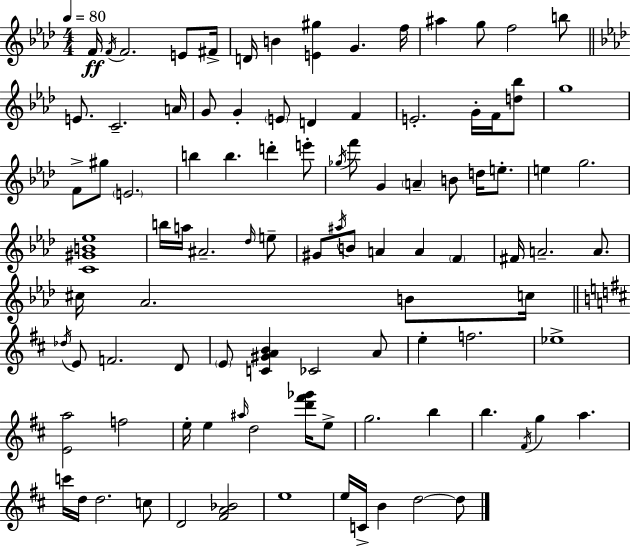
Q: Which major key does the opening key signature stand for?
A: Ab major